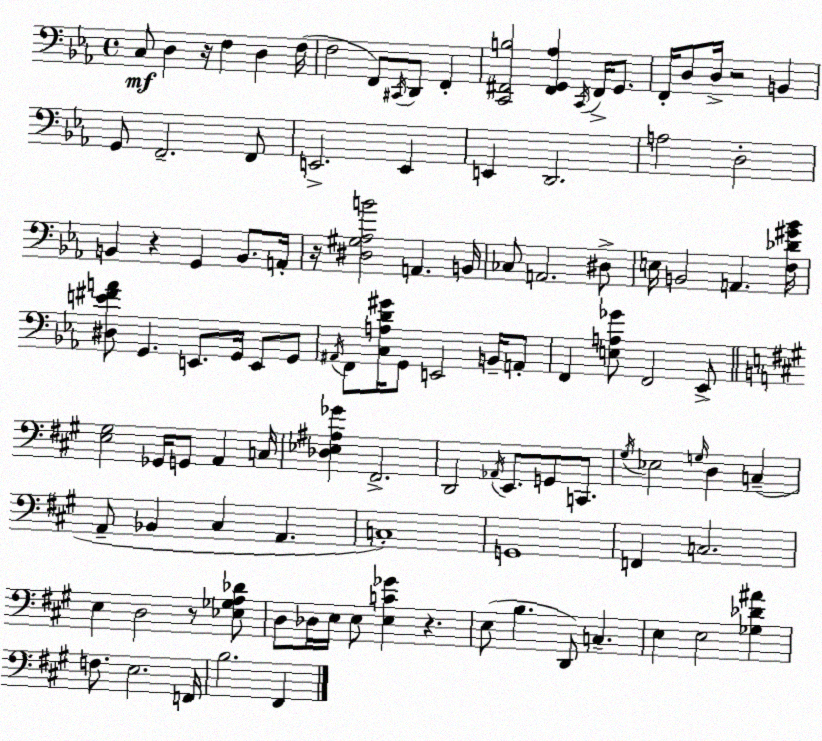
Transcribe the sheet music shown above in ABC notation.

X:1
T:
M:C
L:1/8
K:Eb clef=bass
!mf!C, D,2 z/2 F,2 D,2 (F,/2 | F,4 F,,) {/^C,,/2} D,, .F,,2 | [C,,^F,,=B,]4 [^F,,G,,A,]2 {/C,,/2} !accent!^F,,/2 G,,3/2 | .F,,/2 D, !accent!D,/2 z4 =B,,2 |
G,, !tenuto!F,,6 F,, | !accent!=E,,6 =E,,2 | =E,,2 D,,6 | =A,4 .D,4 |
=B,,2 z2 G,,2 =B,,3/2 .=A,,/2 | z/2 [^D,^G,A,=B]4 =A,,3 =B,,/2 | _C, =A,,6 !accent!^D, | =E,/2 =B,,4 =A,,3 [F,_D^G_B]/2 |
[^D,=E^F=A] G,,3 =E,,3/2 G,,/2 =E,, G,, | {/^A,,/2} F,, [C,=A,D^G]/2 =G,, =E,,4 !tenuto!=B,,/2 .=A,, | F,,2 [=E,=A,_G] F,,4 !accent!_E,, ||
K:A clef=bass
[E,G,]4 _G,,/2 =G,, A,,2 =C,/2 | [_D,_E,^A,_G]2 !accent!F,,6 | D,,4 {/_A,,/2} E,,3/2 =G,, =C,,3/2 | {/G,/2} _E,4 {=G,/2} D,2 (!tenuto!=C,2 |
!tenuto!A,, _B,,2 C,2 A,,3 | .=C,8) | =G,,8 | =F,,2 =C,6 |
E,2 D,4 z [_E,_G,A,_D] | D, _D,/2 E,/2 E, [E,=C_G]2 z3 | (E, B,3 D,,) !tenuto!=C,3 | E,2 E,4 [_G,_D^A]2 |
=F,3/2 E,6 =F,,/2 | B,6 F,,2 |]